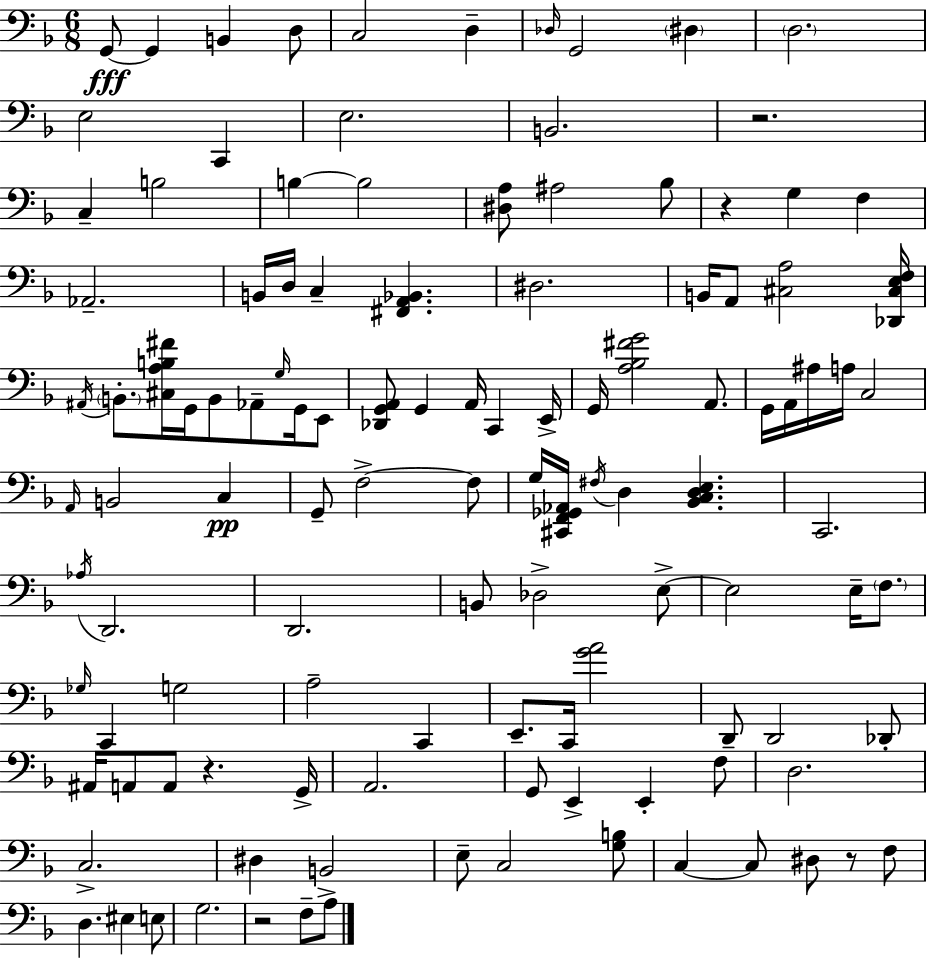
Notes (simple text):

G2/e G2/q B2/q D3/e C3/h D3/q {Db3/s} G2/h D#3/q D3/h. E3/h C2/q E3/h. B2/h. R/h. C3/q B3/h B3/q B3/h [D#3,A3]/e A#3/h Bb3/e R/q G3/q F3/q Ab2/h. B2/s D3/s C3/q [F#2,A2,Bb2]/q. D#3/h. B2/s A2/e [C#3,A3]/h [Db2,C#3,E3,F3]/s {A#2/s} B2/e. [C#3,A3,B3,F#4]/s G2/s B2/e Ab2/e {G3/s} G2/s E2/e [Db2,G2,A2]/e G2/q A2/s C2/q E2/s G2/s [A3,Bb3,F#4,G4]/h A2/e. G2/s A2/s A#3/s A3/s C3/h {A2/s} B2/h C3/q G2/e F3/h F3/e G3/s [C#2,F2,Gb2,Ab2]/s {F#3/s} D3/q [Bb2,C3,D3,E3]/q. C2/h. {Ab3/s} D2/h. D2/h. B2/e Db3/h E3/e E3/h E3/s F3/e. {Gb3/s} C2/q G3/h A3/h C2/q E2/e. C2/s [G4,A4]/h D2/e D2/h Db2/e A#2/s A2/e A2/e R/q. G2/s A2/h. G2/e E2/q E2/q F3/e D3/h. C3/h. D#3/q B2/h E3/e C3/h [G3,B3]/e C3/q C3/e D#3/e R/e F3/e D3/q. E#3/q E3/e G3/h. R/h F3/e A3/e